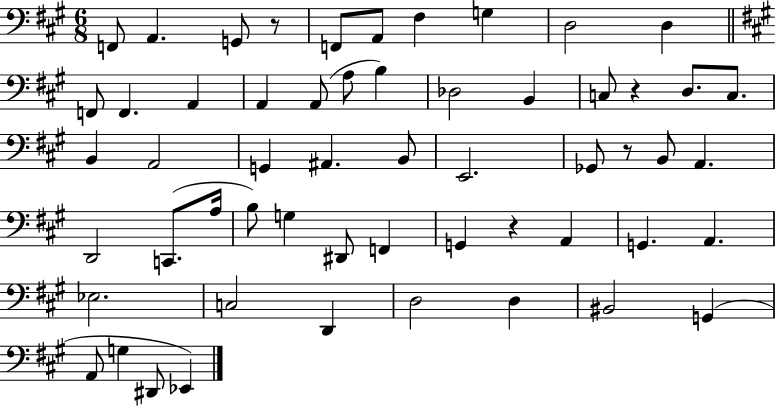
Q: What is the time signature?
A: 6/8